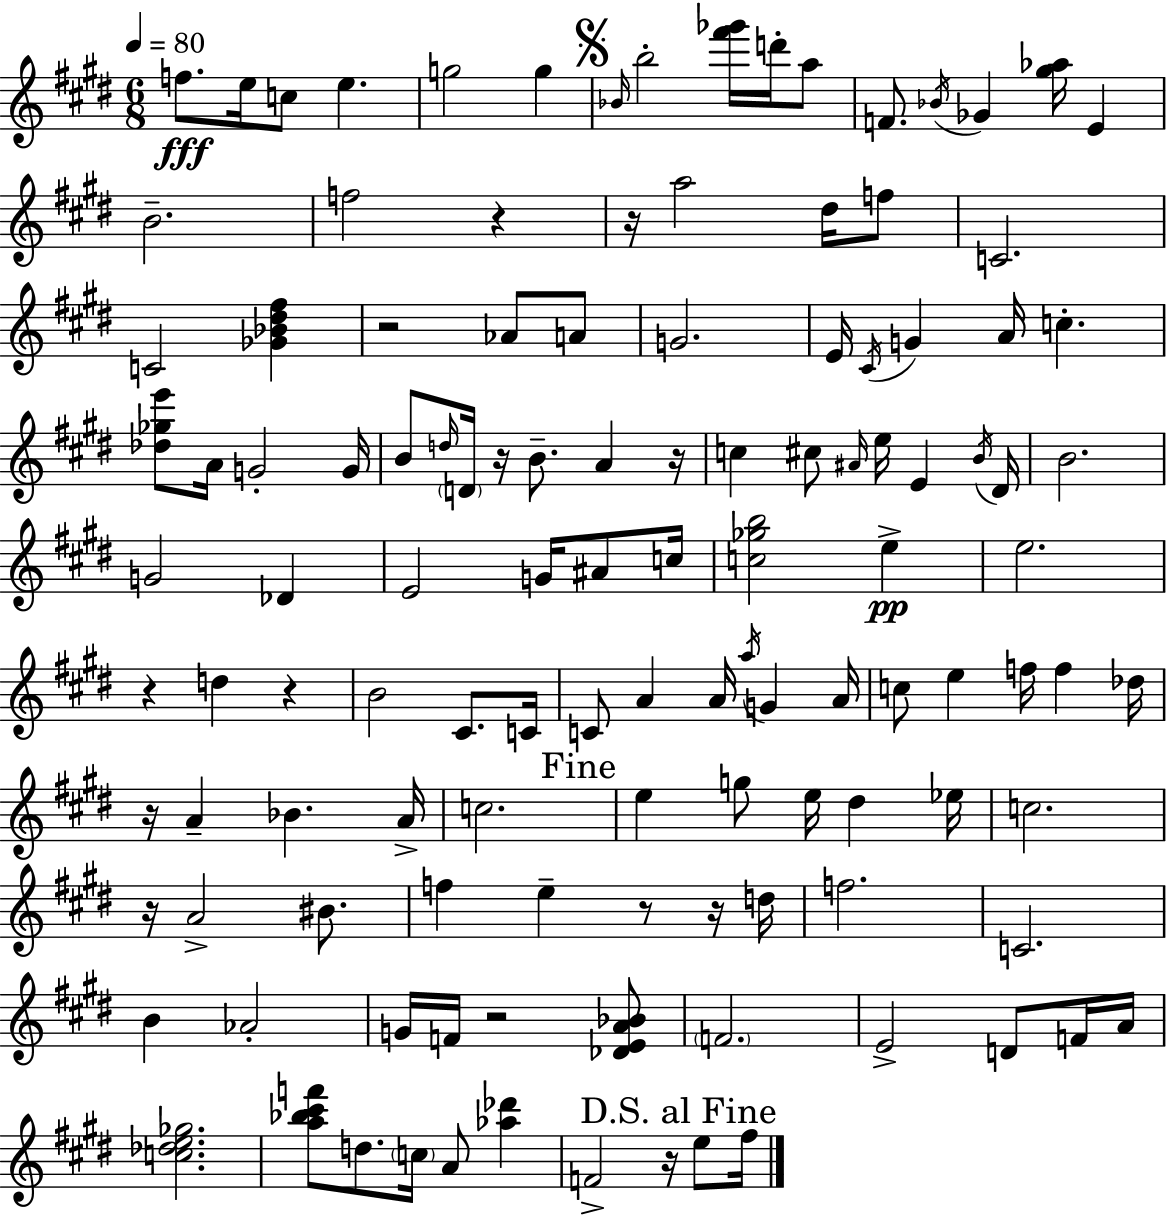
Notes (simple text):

F5/e. E5/s C5/e E5/q. G5/h G5/q {Bb4/s} B5/h [F#6,Gb6]/s D6/s A5/e F4/e. {Bb4/s} Gb4/q [G#5,Ab5]/s E4/q B4/h. F5/h R/q R/s A5/h D#5/s F5/e C4/h. C4/h [Gb4,Bb4,D#5,F#5]/q R/h Ab4/e A4/e G4/h. E4/s {C#4/s} G4/q A4/s C5/q. [Db5,Gb5,E6]/e A4/s G4/h G4/s B4/e {D5/s} D4/s R/s B4/e. A4/q R/s C5/q C#5/e {A#4/s} E5/s E4/q {B4/s} D#4/s B4/h. G4/h Db4/q E4/h G4/s A#4/e C5/s [C5,Gb5,B5]/h E5/q E5/h. R/q D5/q R/q B4/h C#4/e. C4/s C4/e A4/q A4/s {A5/s} G4/q A4/s C5/e E5/q F5/s F5/q Db5/s R/s A4/q Bb4/q. A4/s C5/h. E5/q G5/e E5/s D#5/q Eb5/s C5/h. R/s A4/h B#4/e. F5/q E5/q R/e R/s D5/s F5/h. C4/h. B4/q Ab4/h G4/s F4/s R/h [Db4,E4,A4,Bb4]/e F4/h. E4/h D4/e F4/s A4/s [C5,Db5,E5,Gb5]/h. [A5,Bb5,C#6,F6]/e D5/e. C5/s A4/e [Ab5,Db6]/q F4/h R/s E5/e F#5/s